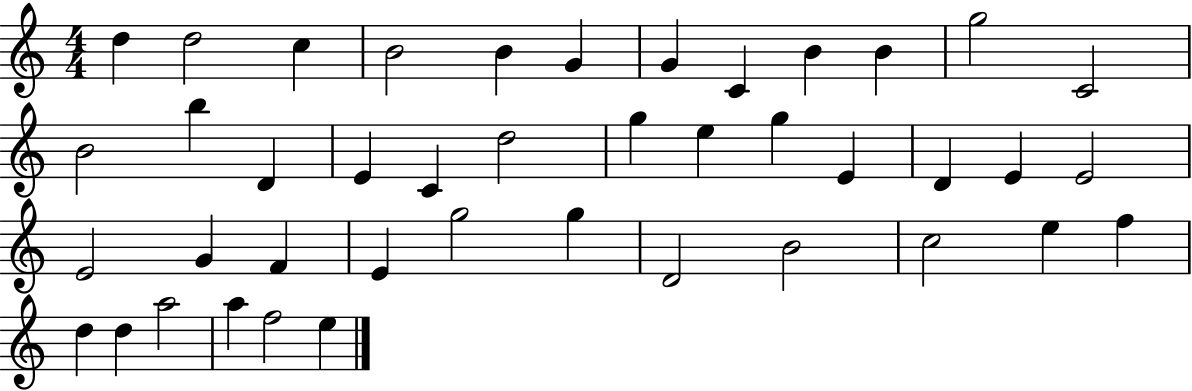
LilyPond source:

{
  \clef treble
  \numericTimeSignature
  \time 4/4
  \key c \major
  d''4 d''2 c''4 | b'2 b'4 g'4 | g'4 c'4 b'4 b'4 | g''2 c'2 | \break b'2 b''4 d'4 | e'4 c'4 d''2 | g''4 e''4 g''4 e'4 | d'4 e'4 e'2 | \break e'2 g'4 f'4 | e'4 g''2 g''4 | d'2 b'2 | c''2 e''4 f''4 | \break d''4 d''4 a''2 | a''4 f''2 e''4 | \bar "|."
}